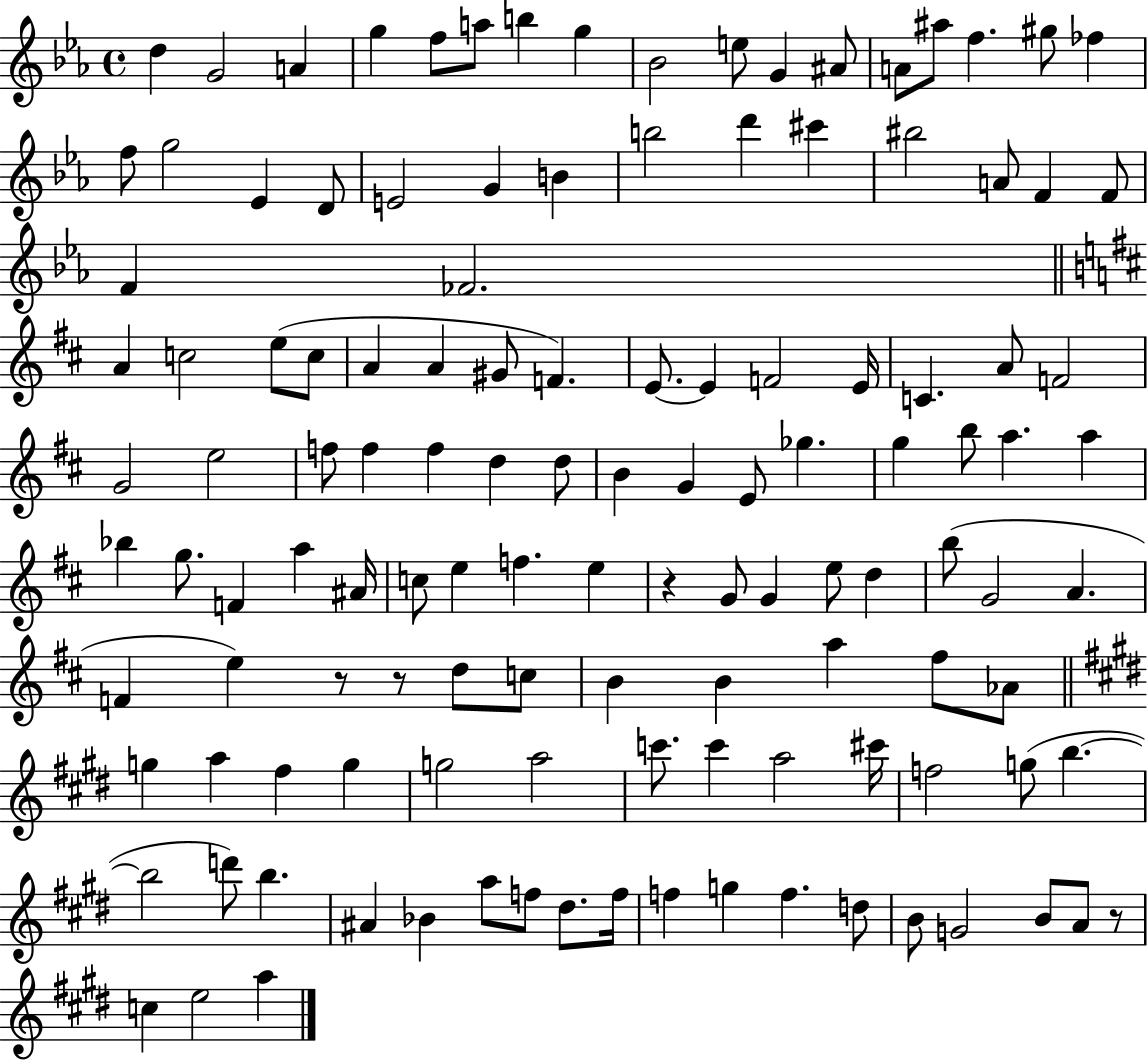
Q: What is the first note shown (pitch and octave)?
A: D5